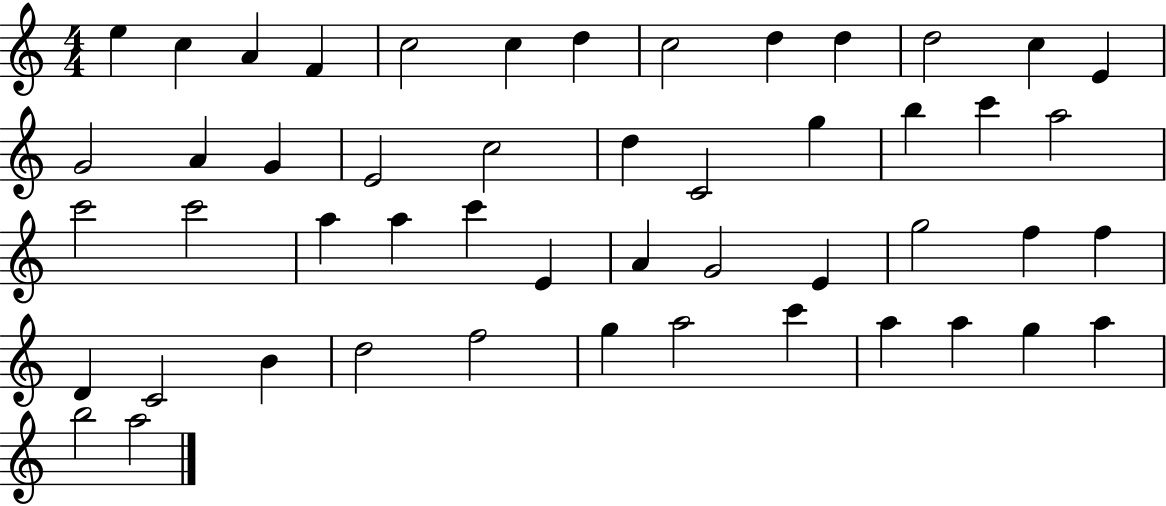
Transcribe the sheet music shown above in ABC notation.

X:1
T:
M:4/4
L:1/8
K:C
e2 c2 A2 F2 | c4 c2 d2 | c4 d2 d2 | d4 c2 E2 |
G4 A2 G2 | E4 c4 | d2 C4 g2 | b2 c'2 a4 |
c'4 c'4 | a2 a2 c'2 E2 | A2 G4 E2 | g4 f2 f2 |
D2 C4 B2 | d4 f4 | g2 a4 c'2 | a2 a2 g2 a2 |
b4 a4 |]